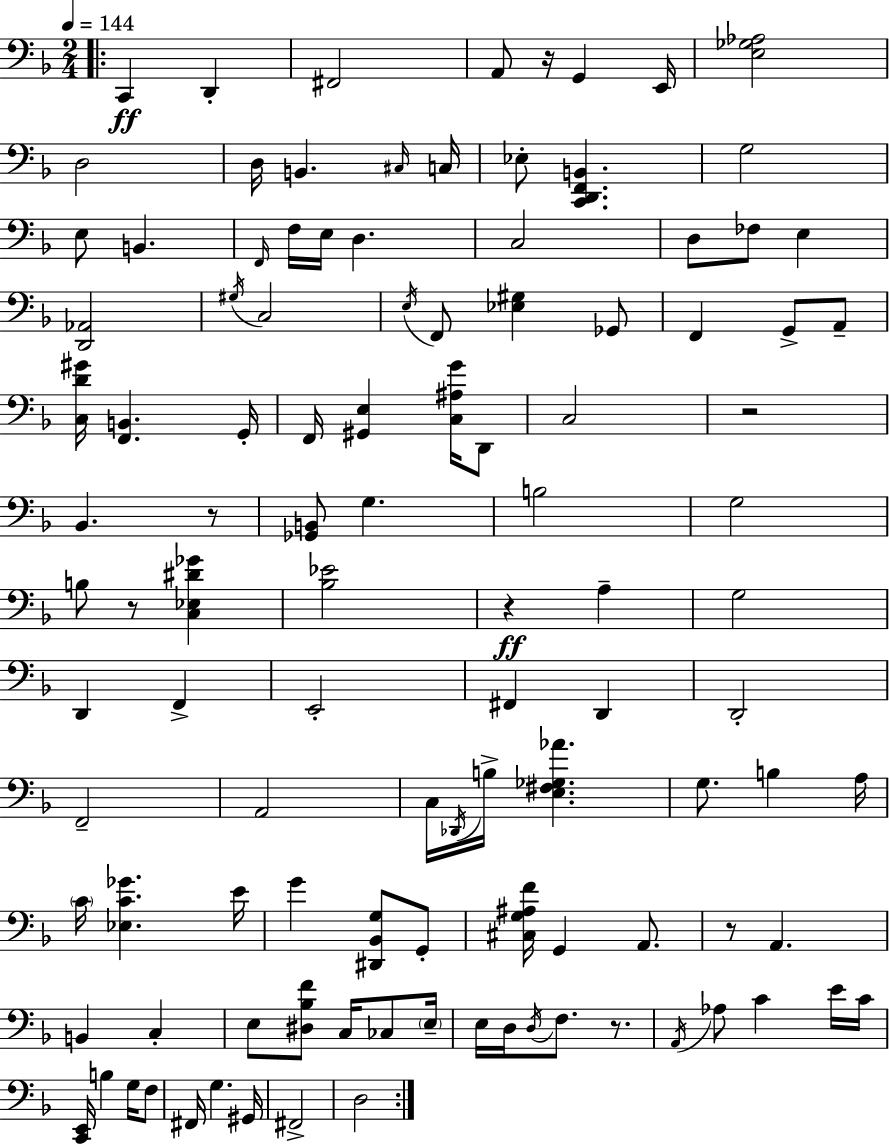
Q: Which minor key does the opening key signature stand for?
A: D minor